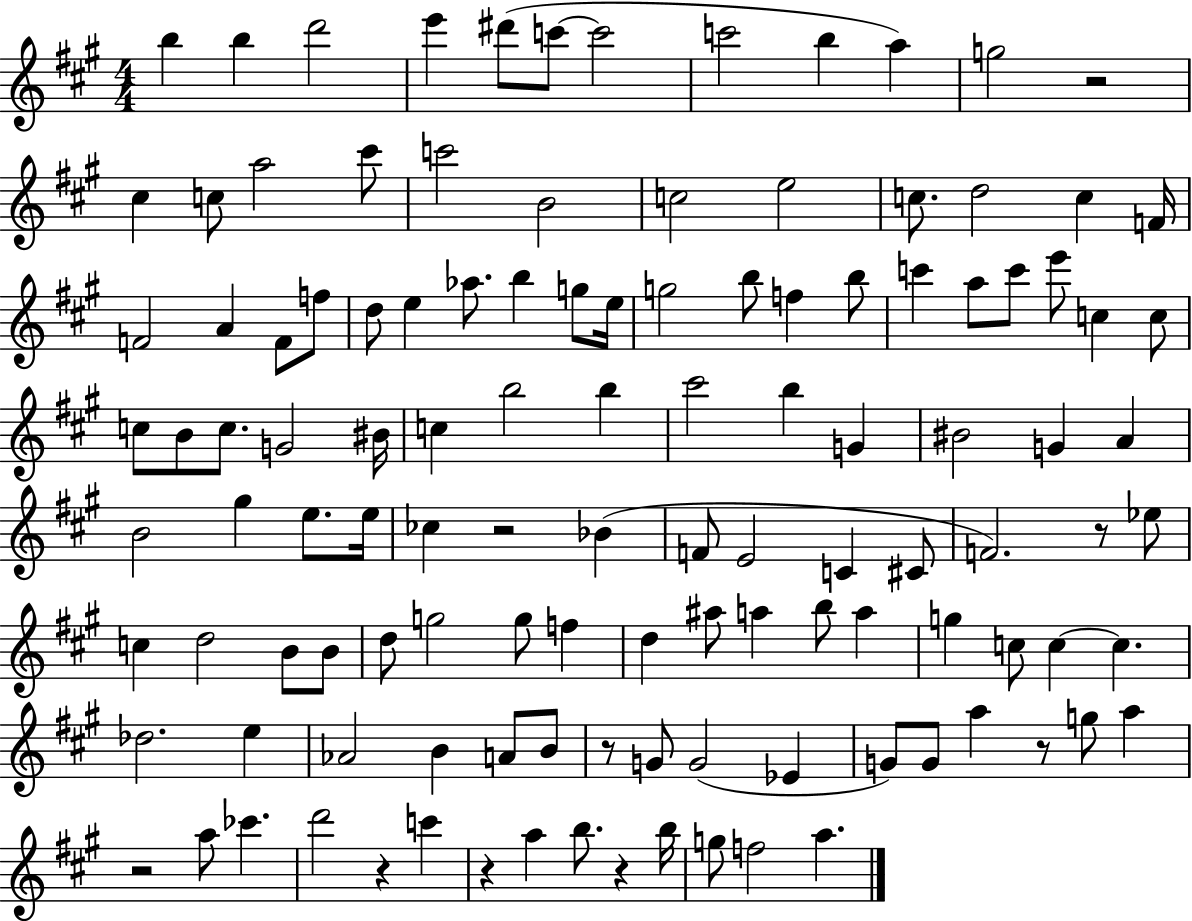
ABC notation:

X:1
T:
M:4/4
L:1/8
K:A
b2 b2 d'4 | e'2 (^d' =c'- =c'4 | =c'4 b2 a2) | =g4 z4 |
c2 =c a4 ^c' | =c'4 B4 | =c4 e4 | =c3/2 d4 =c2 =F/2 |
=F4 A2 =F =f | d e2 _a3/2 b2 =g e/2 | =g4 b =f2 b | =c'2 a =c' e' =c2 =c |
=c B =c3/2 =G4 ^B/2 | =c2 b4 b2 | c'4 b2 =G2 | ^B4 =G2 A2 |
B4 g2 e3/2 e/2 | _c2 z4 (_B2 | =F E4 =C2 ^C | =F6) z _e |
=c2 d4 B B | d =g4 =g =f2 | d2 ^a =a2 b =a2 | =g2 =c =c2- =c3 |
_d6 e2 | _A4 B2 =A B | z =G (=G4 _E2 | =G) =G a2 z =g a2 |
z4 a _c'3 | d'4 z2 =c'2 | z2 a2 b3/2 z2 b/2 | =g =f4 a3 |]